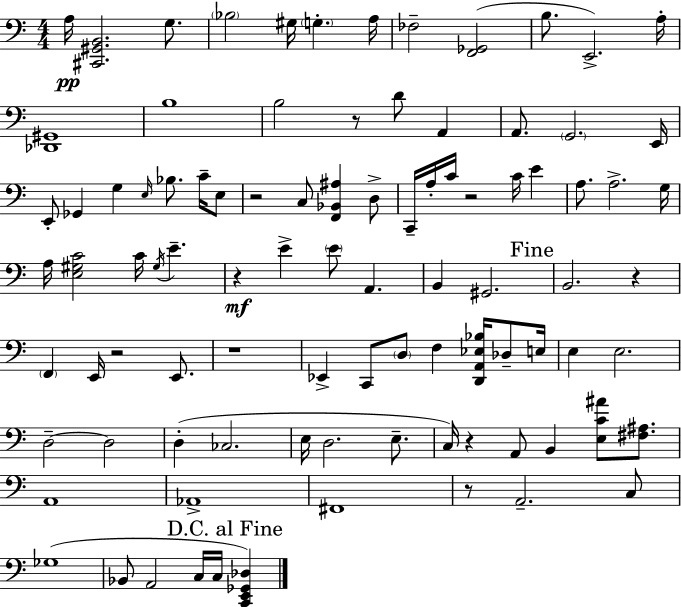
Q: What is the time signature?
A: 4/4